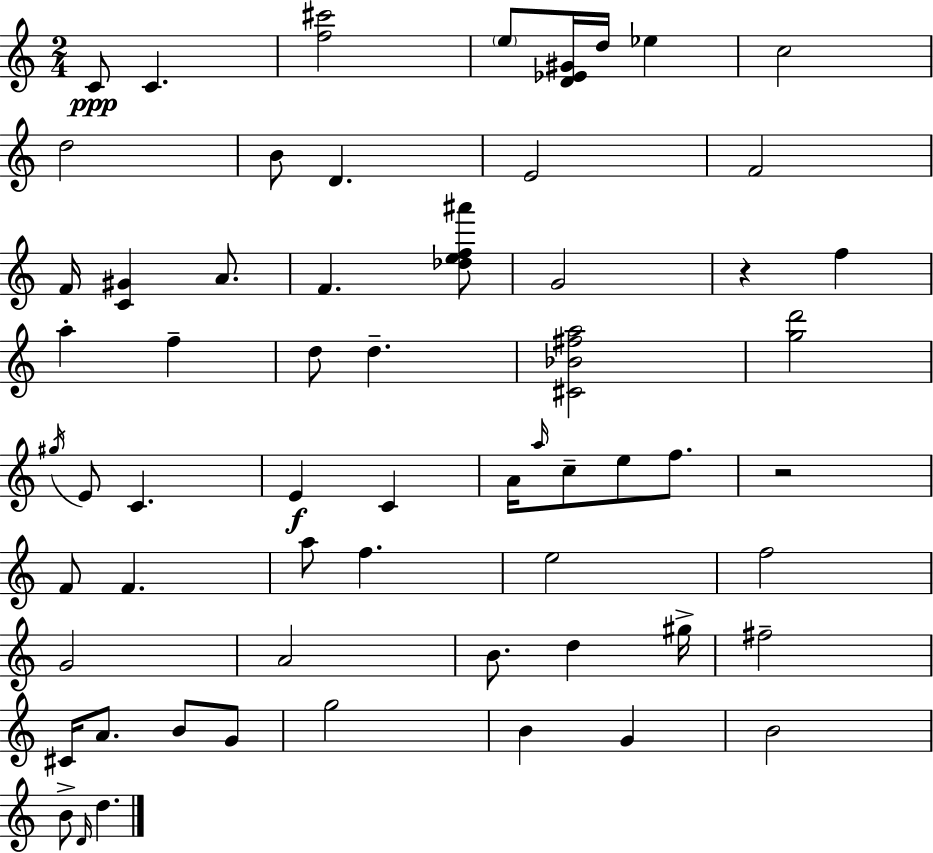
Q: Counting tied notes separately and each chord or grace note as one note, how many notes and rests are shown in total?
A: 61